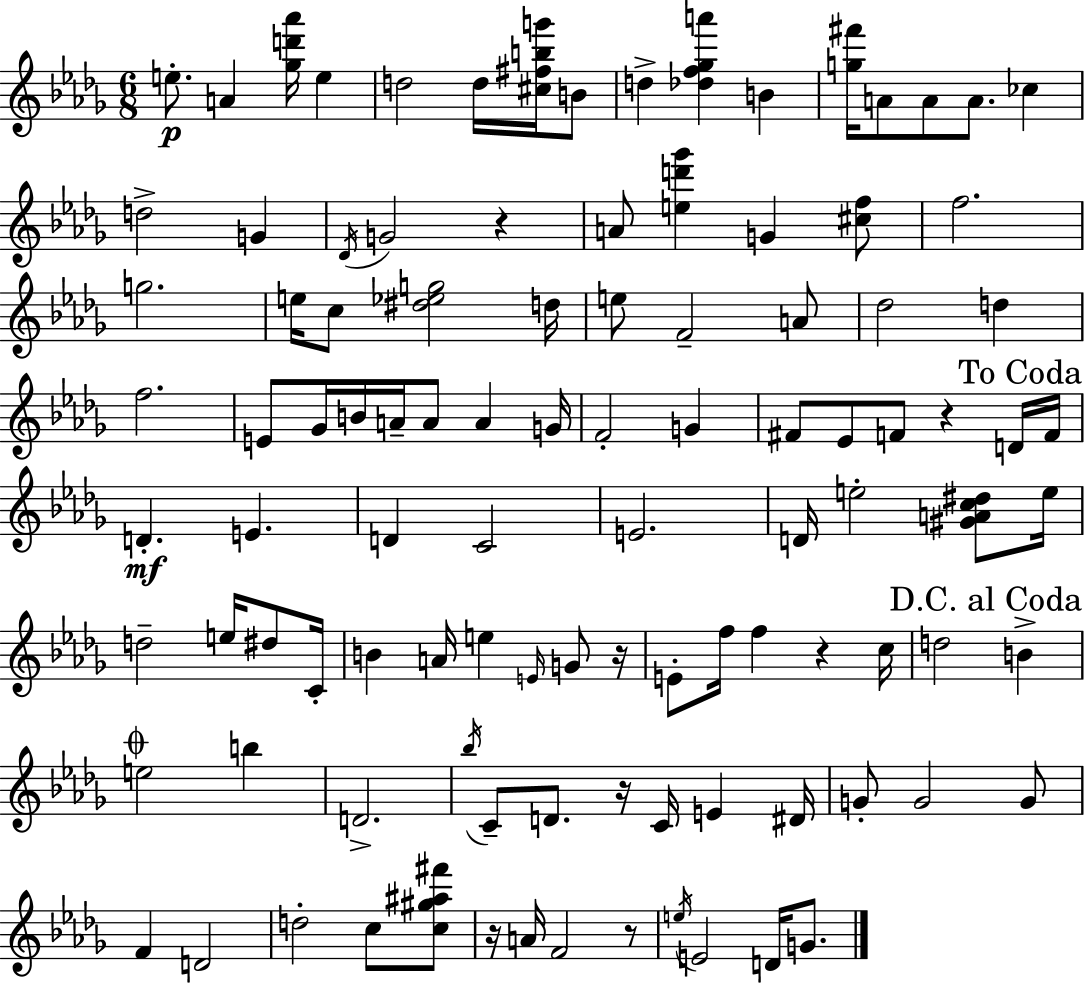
X:1
T:
M:6/8
L:1/8
K:Bbm
!p!.=e3/2 =A2 [g=d'_a']/2 =e2 | =d4 =d/2 [^c^f=b=g']/2 =B | !accent!=d2 [_dfg=a']2 =B2 | [=g^f']/2 =A =A =A3/2 _c2 |
!accent!=d4 =G2 | {/D/2} =G4 z2 | =A [=e=d'g']2 =G2 [^cf] | f6 |
=g6 | =e/2 c [^d_e=g]4 =d/2 | =e !tenuto!F4 =A | d4 =d2 |
f6 | =E G/2 =B/2 !tenuto!=A/2 =A =A2 =G/2 | .F4 =G2 | ^F E =F z2 =D/2 =F/2 "^To Coda"|
!mf!.=D3 =E3 | =D2 C4 | =E6 | =D/2 .=e4 [^G=Ac^d] =e/2 |
!tenuto!=d4 =e/2 ^d .C/2 | =B2 =A/2 =e2 {=E/2} =G z/2 | .=E f/2 f2 z2 c/2 | =d4 !accent!=B2 "^D.C. al Coda"|
!coda!=e4 =b2 | !accent!=D6 | {/b/2} !tenuto!C =D3/2 z/2 C/2 =E2 ^D/2 | .=G =G4 =G |
F2 =D4 | .=d4 c [c^g^a^f'] | z/2 =A/2 F4 z | {/=e/2} =E4 =D/2 =G3/2 |]